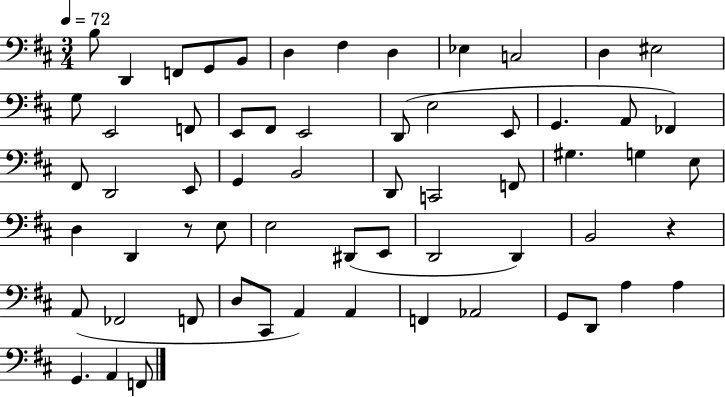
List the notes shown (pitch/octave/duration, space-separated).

B3/e D2/q F2/e G2/e B2/e D3/q F#3/q D3/q Eb3/q C3/h D3/q E#3/h G3/e E2/h F2/e E2/e F#2/e E2/h D2/e E3/h E2/e G2/q. A2/e Fb2/q F#2/e D2/h E2/e G2/q B2/h D2/e C2/h F2/e G#3/q. G3/q E3/e D3/q D2/q R/e E3/e E3/h D#2/e E2/e D2/h D2/q B2/h R/q A2/e Fb2/h F2/e D3/e C#2/e A2/q A2/q F2/q Ab2/h G2/e D2/e A3/q A3/q G2/q. A2/q F2/e